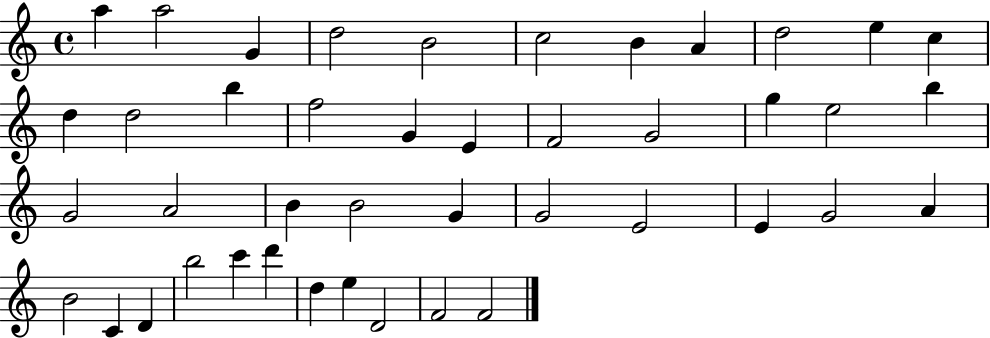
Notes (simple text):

A5/q A5/h G4/q D5/h B4/h C5/h B4/q A4/q D5/h E5/q C5/q D5/q D5/h B5/q F5/h G4/q E4/q F4/h G4/h G5/q E5/h B5/q G4/h A4/h B4/q B4/h G4/q G4/h E4/h E4/q G4/h A4/q B4/h C4/q D4/q B5/h C6/q D6/q D5/q E5/q D4/h F4/h F4/h